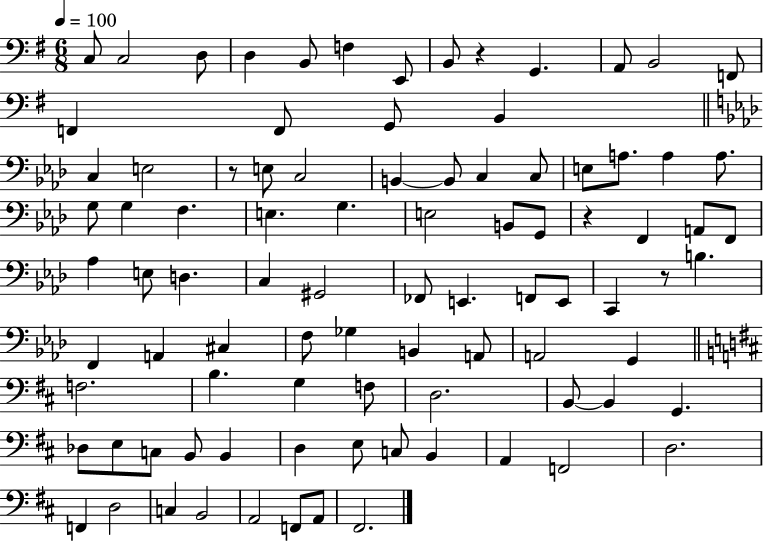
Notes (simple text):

C3/e C3/h D3/e D3/q B2/e F3/q E2/e B2/e R/q G2/q. A2/e B2/h F2/e F2/q F2/e G2/e B2/q C3/q E3/h R/e E3/e C3/h B2/q B2/e C3/q C3/e E3/e A3/e. A3/q A3/e. G3/e G3/q F3/q. E3/q. G3/q. E3/h B2/e G2/e R/q F2/q A2/e F2/e Ab3/q E3/e D3/q. C3/q G#2/h Fb2/e E2/q. F2/e E2/e C2/q R/e B3/q. F2/q A2/q C#3/q F3/e Gb3/q B2/q A2/e A2/h G2/q F3/h. B3/q. G3/q F3/e D3/h. B2/e B2/q G2/q. Db3/e E3/e C3/e B2/e B2/q D3/q E3/e C3/e B2/q A2/q F2/h D3/h. F2/q D3/h C3/q B2/h A2/h F2/e A2/e F#2/h.